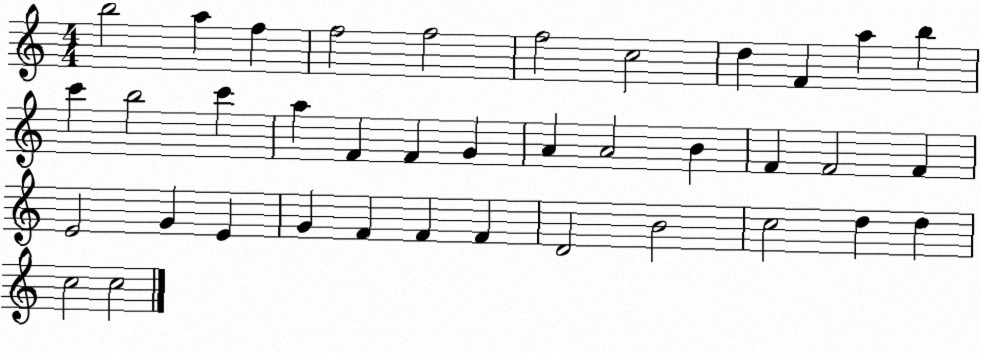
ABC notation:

X:1
T:
M:4/4
L:1/8
K:C
b4 a2 f2 | f4 f4 | f4 c4 | d2 F2 a2 b2 |
c'2 b4 c'2 | a2 F2 F2 G2 | A2 A4 B2 | F2 F4 F2 |
E4 G2 E2 | G2 F2 F2 F2 | D4 B4 | c4 d2 d2 |
c4 c4 |]